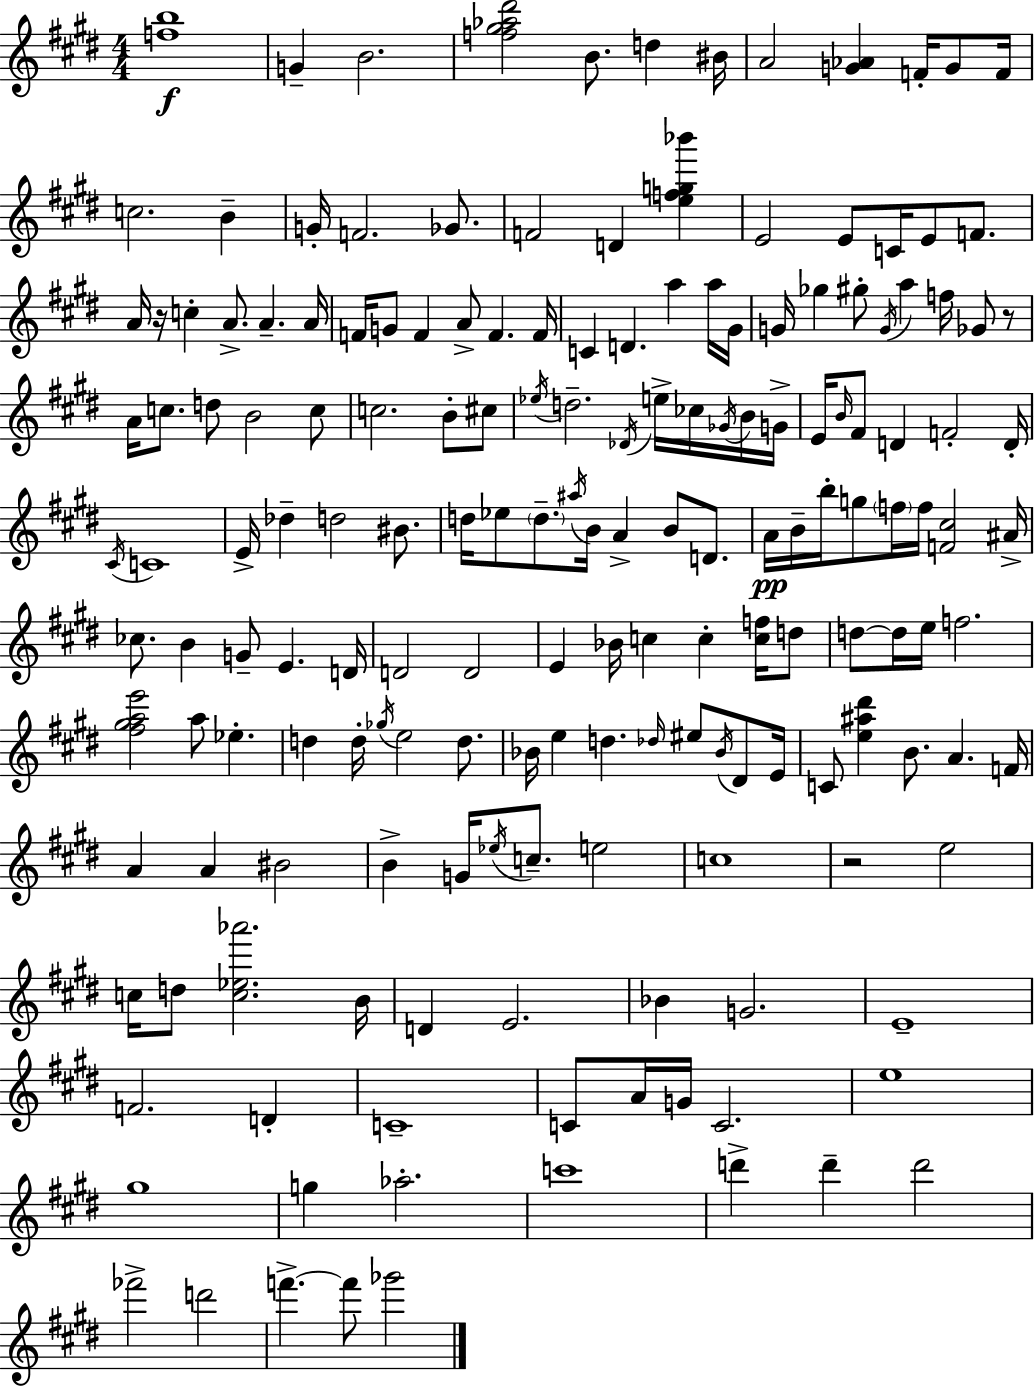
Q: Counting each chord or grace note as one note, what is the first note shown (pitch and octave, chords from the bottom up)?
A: [F5,B5]